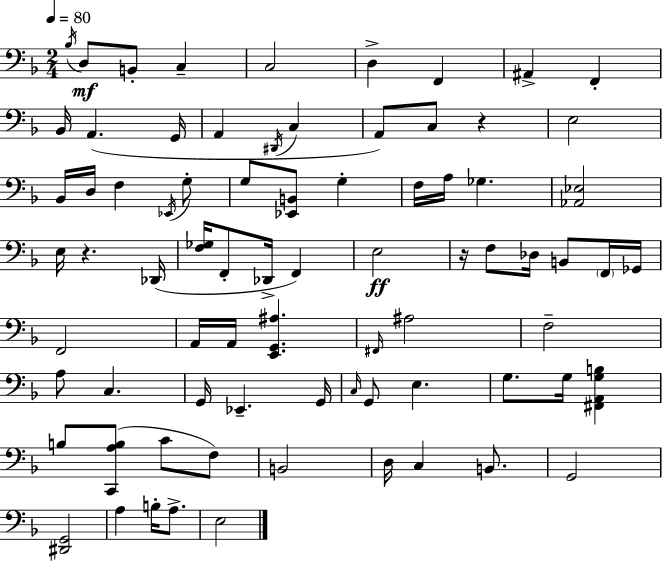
X:1
T:
M:2/4
L:1/8
Q:1/4=80
K:F clef=bass
{/B,/2} !mf!D, .=B,, !tenuto!C,2 | C,4 | !accent!D,2 F,,2 | !accent!^A,,2 .F,,2 |
B,,/2 (A,,3 G,,/2 | A,,2 {/^D,,/2} C,2 | A,,) C, z2 | E,4 |
B,,/2 D,/2 F,2 {/_E,,/2} .G, | G, [_E,,=B,,] .G,2 | F,/2 A,/2 _G,3 | [_A,,_E,]4 |
E,/2 z3 (_D,,/2 | [F,_G,]/2 .F,, !accent!_D,,/2 F,,2) | !ff!E,4 | z/2 F, _D,/2 =B,, F,,/2 _G,,/2 |
F,,4 | A,,/2 A,,/2 [E,,G,,^A,]3 | {^F,,/2} ^A,4 | !tenuto!F,4 |
A, C,3 | G,,/2 !tenuto!_E,,3 G,,/2 | {C,/2} G,, E,3 | G,3/2 G,/2 [^F,,A,,G,=B,]2 |
=B, ([C,,A,=B,] C F,) | =B,,4 | D,/2 C,2 =B,,3/2 | G,,4 |
[^D,,G,,]4 | A,2 .=B,/2 !accent!A,3/2 | E,4 |]